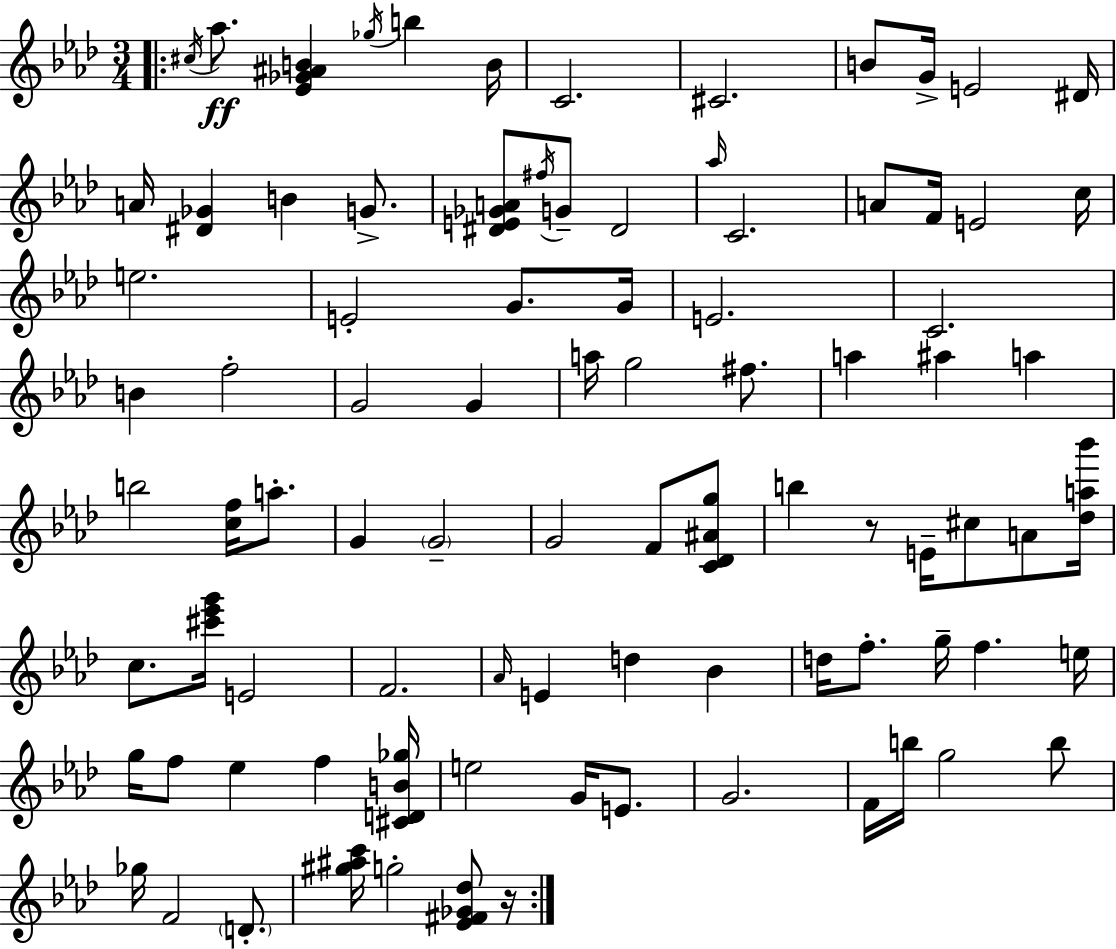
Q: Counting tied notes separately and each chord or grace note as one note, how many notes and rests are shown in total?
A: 89